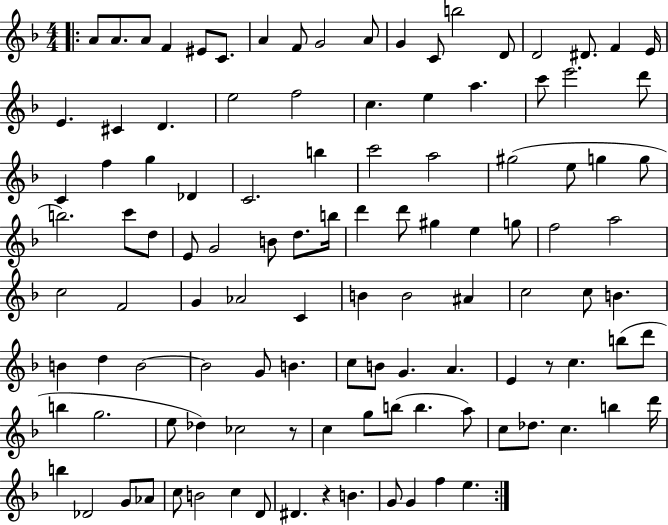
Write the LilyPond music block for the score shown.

{
  \clef treble
  \numericTimeSignature
  \time 4/4
  \key f \major
  \repeat volta 2 { \bar ".|:" a'8 a'8. a'8 f'4 eis'8 c'8. | a'4 f'8 g'2 a'8 | g'4 c'8 b''2 d'8 | d'2 dis'8. f'4 e'16 | \break e'4. cis'4 d'4. | e''2 f''2 | c''4. e''4 a''4. | c'''8 e'''2. d'''8 | \break c'4 f''4 g''4 des'4 | c'2. b''4 | c'''2 a''2 | gis''2( e''8 g''4 g''8 | \break b''2.) c'''8 d''8 | e'8 g'2 b'8 d''8. b''16 | d'''4 d'''8 gis''4 e''4 g''8 | f''2 a''2 | \break c''2 f'2 | g'4 aes'2 c'4 | b'4 b'2 ais'4 | c''2 c''8 b'4. | \break b'4 d''4 b'2~ | b'2 g'8 b'4. | c''8 b'8 g'4. a'4. | e'4 r8 c''4. b''8( d'''8 | \break b''4 g''2. | e''8 des''4) ces''2 r8 | c''4 g''8 b''8( b''4. a''8) | c''8 des''8. c''4. b''4 d'''16 | \break b''4 des'2 g'8 aes'8 | c''8 b'2 c''4 d'8 | dis'4. r4 b'4. | g'8 g'4 f''4 e''4. | \break }
}